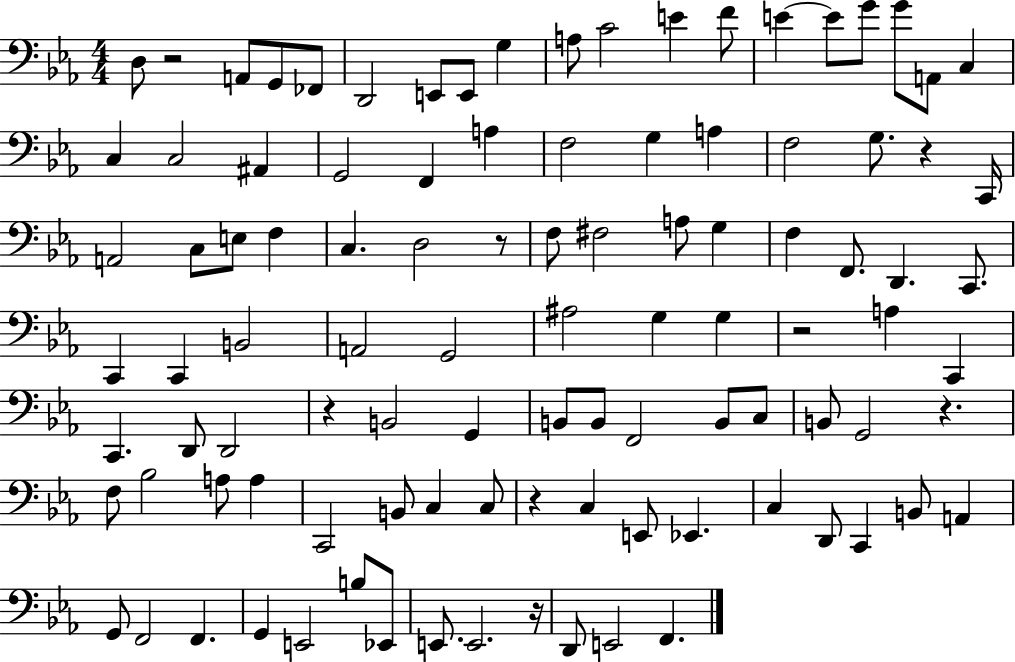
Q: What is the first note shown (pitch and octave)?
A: D3